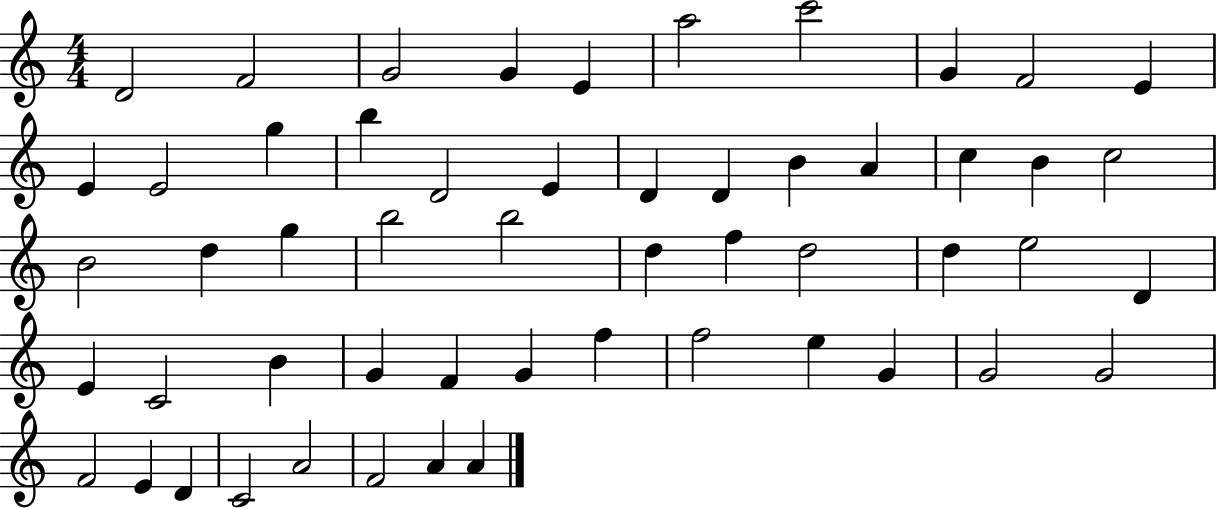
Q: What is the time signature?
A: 4/4